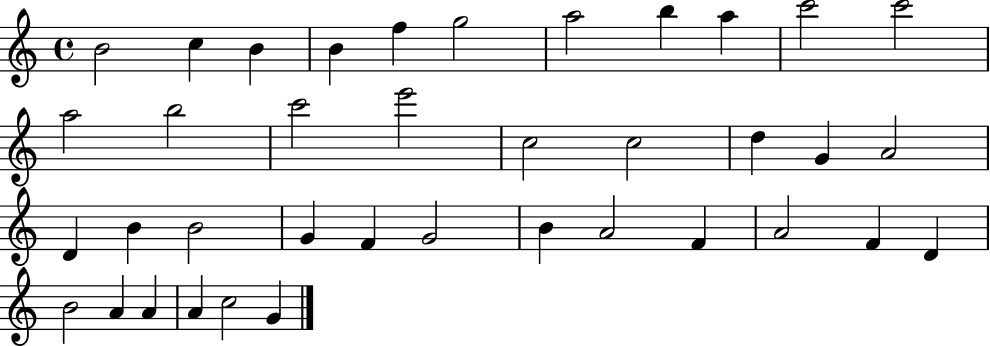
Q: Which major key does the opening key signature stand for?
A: C major